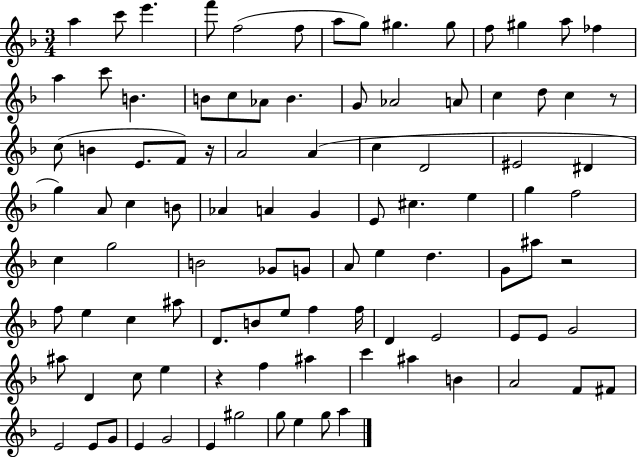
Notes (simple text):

A5/q C6/e E6/q. F6/e F5/h F5/e A5/e G5/e G#5/q. G#5/e F5/e G#5/q A5/e Fb5/q A5/q C6/e B4/q. B4/e C5/e Ab4/e B4/q. G4/e Ab4/h A4/e C5/q D5/e C5/q R/e C5/e B4/q E4/e. F4/e R/s A4/h A4/q C5/q D4/h E#4/h D#4/q G5/q A4/e C5/q B4/e Ab4/q A4/q G4/q E4/e C#5/q. E5/q G5/q F5/h C5/q G5/h B4/h Gb4/e G4/e A4/e E5/q D5/q. G4/e A#5/e R/h F5/e E5/q C5/q A#5/e D4/e. B4/e E5/e F5/q F5/s D4/q E4/h E4/e E4/e G4/h A#5/e D4/q C5/e E5/q R/q F5/q A#5/q C6/q A#5/q B4/q A4/h F4/e F#4/e E4/h E4/e G4/e E4/q G4/h E4/q G#5/h G5/e E5/q G5/e A5/q